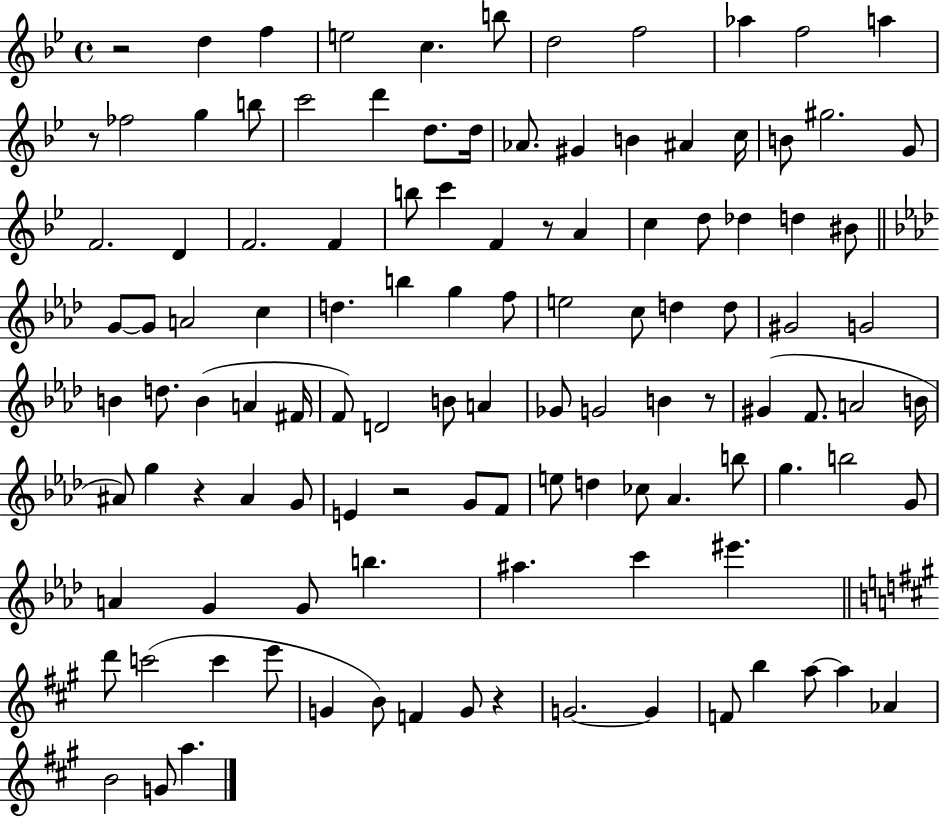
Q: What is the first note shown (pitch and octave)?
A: D5